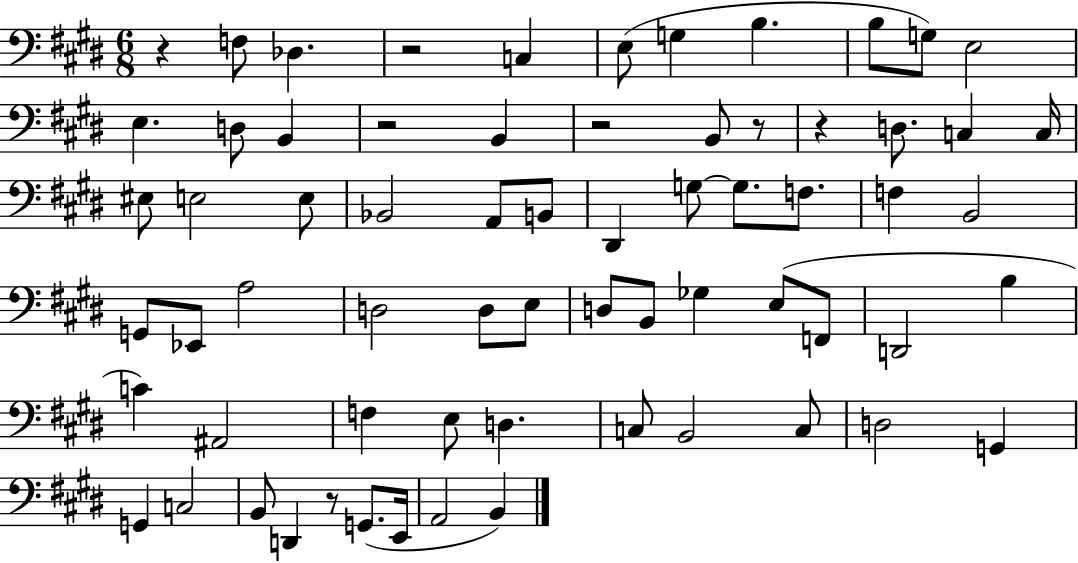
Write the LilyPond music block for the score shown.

{
  \clef bass
  \numericTimeSignature
  \time 6/8
  \key e \major
  r4 f8 des4. | r2 c4 | e8( g4 b4. | b8 g8) e2 | \break e4. d8 b,4 | r2 b,4 | r2 b,8 r8 | r4 d8. c4 c16 | \break eis8 e2 e8 | bes,2 a,8 b,8 | dis,4 g8~ g8. f8. | f4 b,2 | \break g,8 ees,8 a2 | d2 d8 e8 | d8 b,8 ges4 e8( f,8 | d,2 b4 | \break c'4) ais,2 | f4 e8 d4. | c8 b,2 c8 | d2 g,4 | \break g,4 c2 | b,8 d,4 r8 g,8.( e,16 | a,2 b,4) | \bar "|."
}